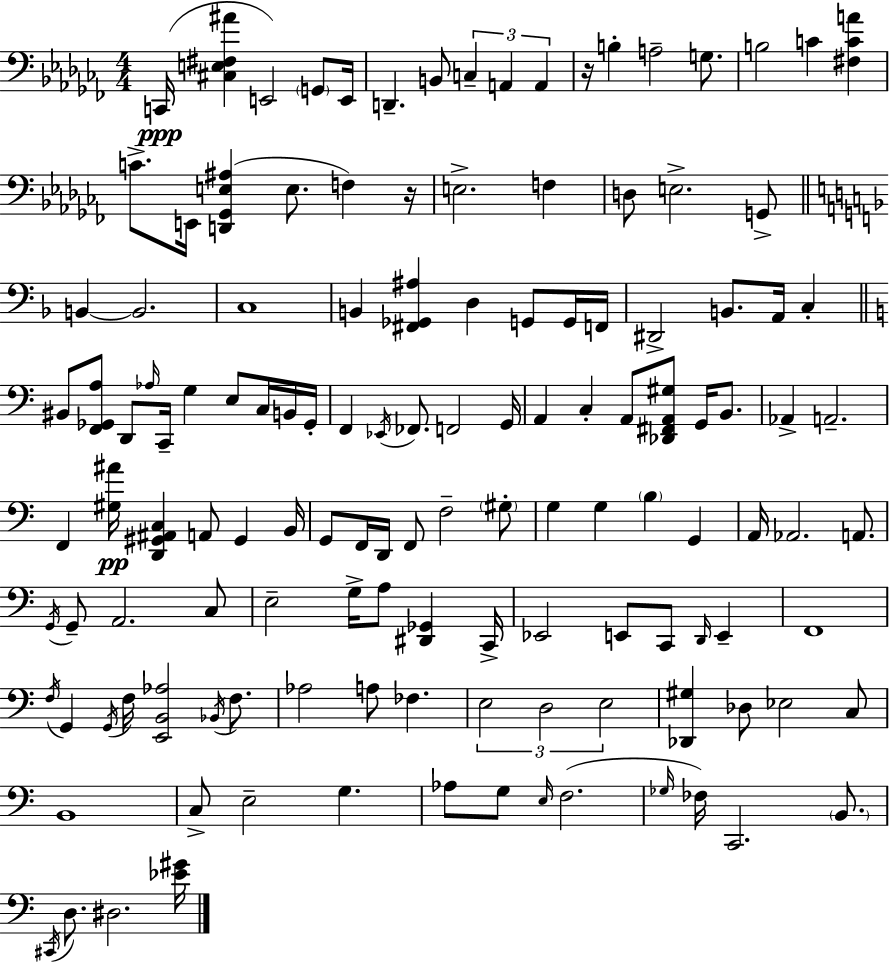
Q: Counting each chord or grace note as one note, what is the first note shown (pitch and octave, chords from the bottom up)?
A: C2